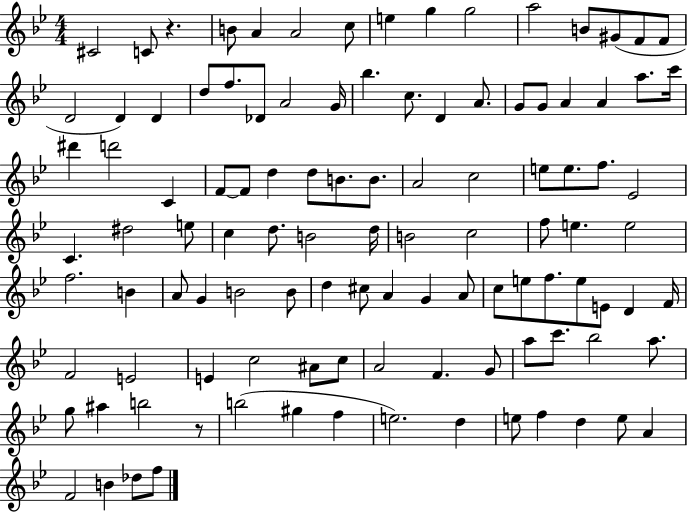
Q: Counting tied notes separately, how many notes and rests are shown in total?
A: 109